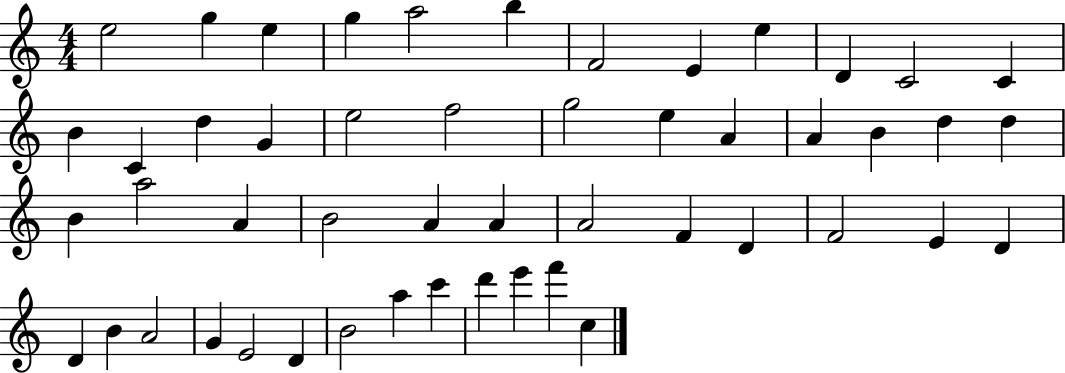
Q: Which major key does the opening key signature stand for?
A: C major